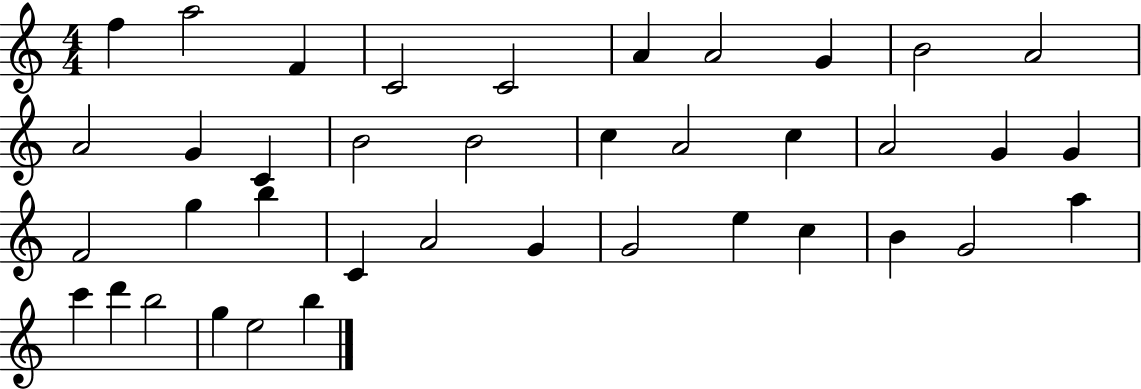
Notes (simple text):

F5/q A5/h F4/q C4/h C4/h A4/q A4/h G4/q B4/h A4/h A4/h G4/q C4/q B4/h B4/h C5/q A4/h C5/q A4/h G4/q G4/q F4/h G5/q B5/q C4/q A4/h G4/q G4/h E5/q C5/q B4/q G4/h A5/q C6/q D6/q B5/h G5/q E5/h B5/q